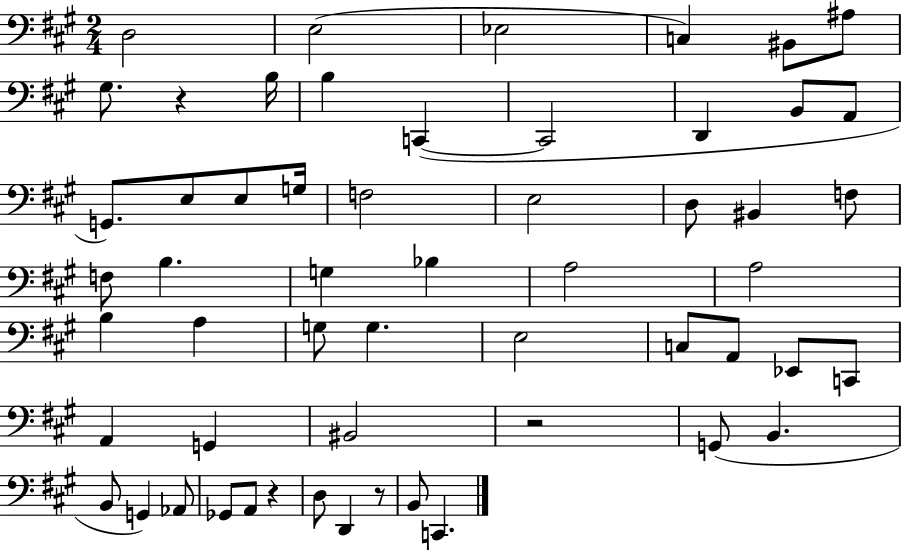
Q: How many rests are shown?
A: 4